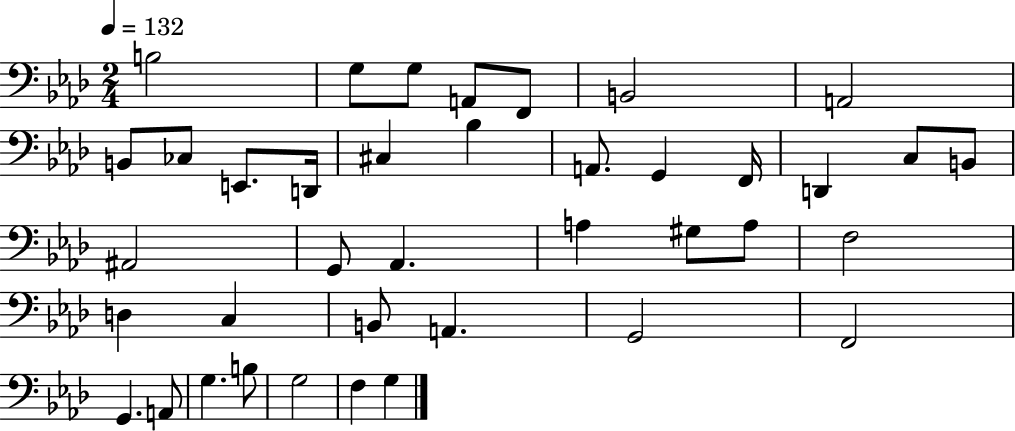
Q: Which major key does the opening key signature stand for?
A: Ab major